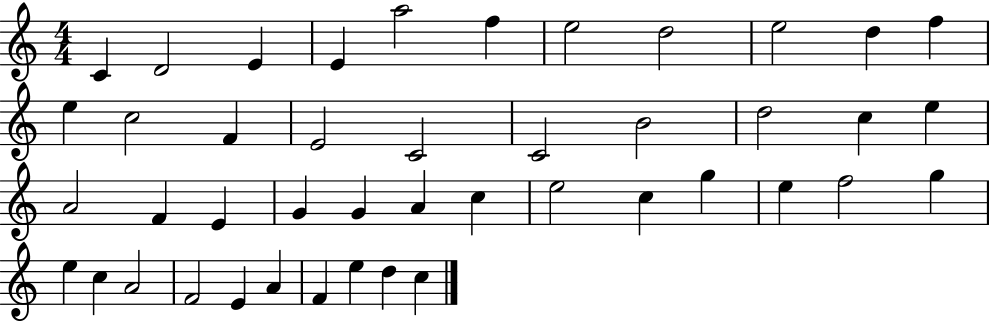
{
  \clef treble
  \numericTimeSignature
  \time 4/4
  \key c \major
  c'4 d'2 e'4 | e'4 a''2 f''4 | e''2 d''2 | e''2 d''4 f''4 | \break e''4 c''2 f'4 | e'2 c'2 | c'2 b'2 | d''2 c''4 e''4 | \break a'2 f'4 e'4 | g'4 g'4 a'4 c''4 | e''2 c''4 g''4 | e''4 f''2 g''4 | \break e''4 c''4 a'2 | f'2 e'4 a'4 | f'4 e''4 d''4 c''4 | \bar "|."
}